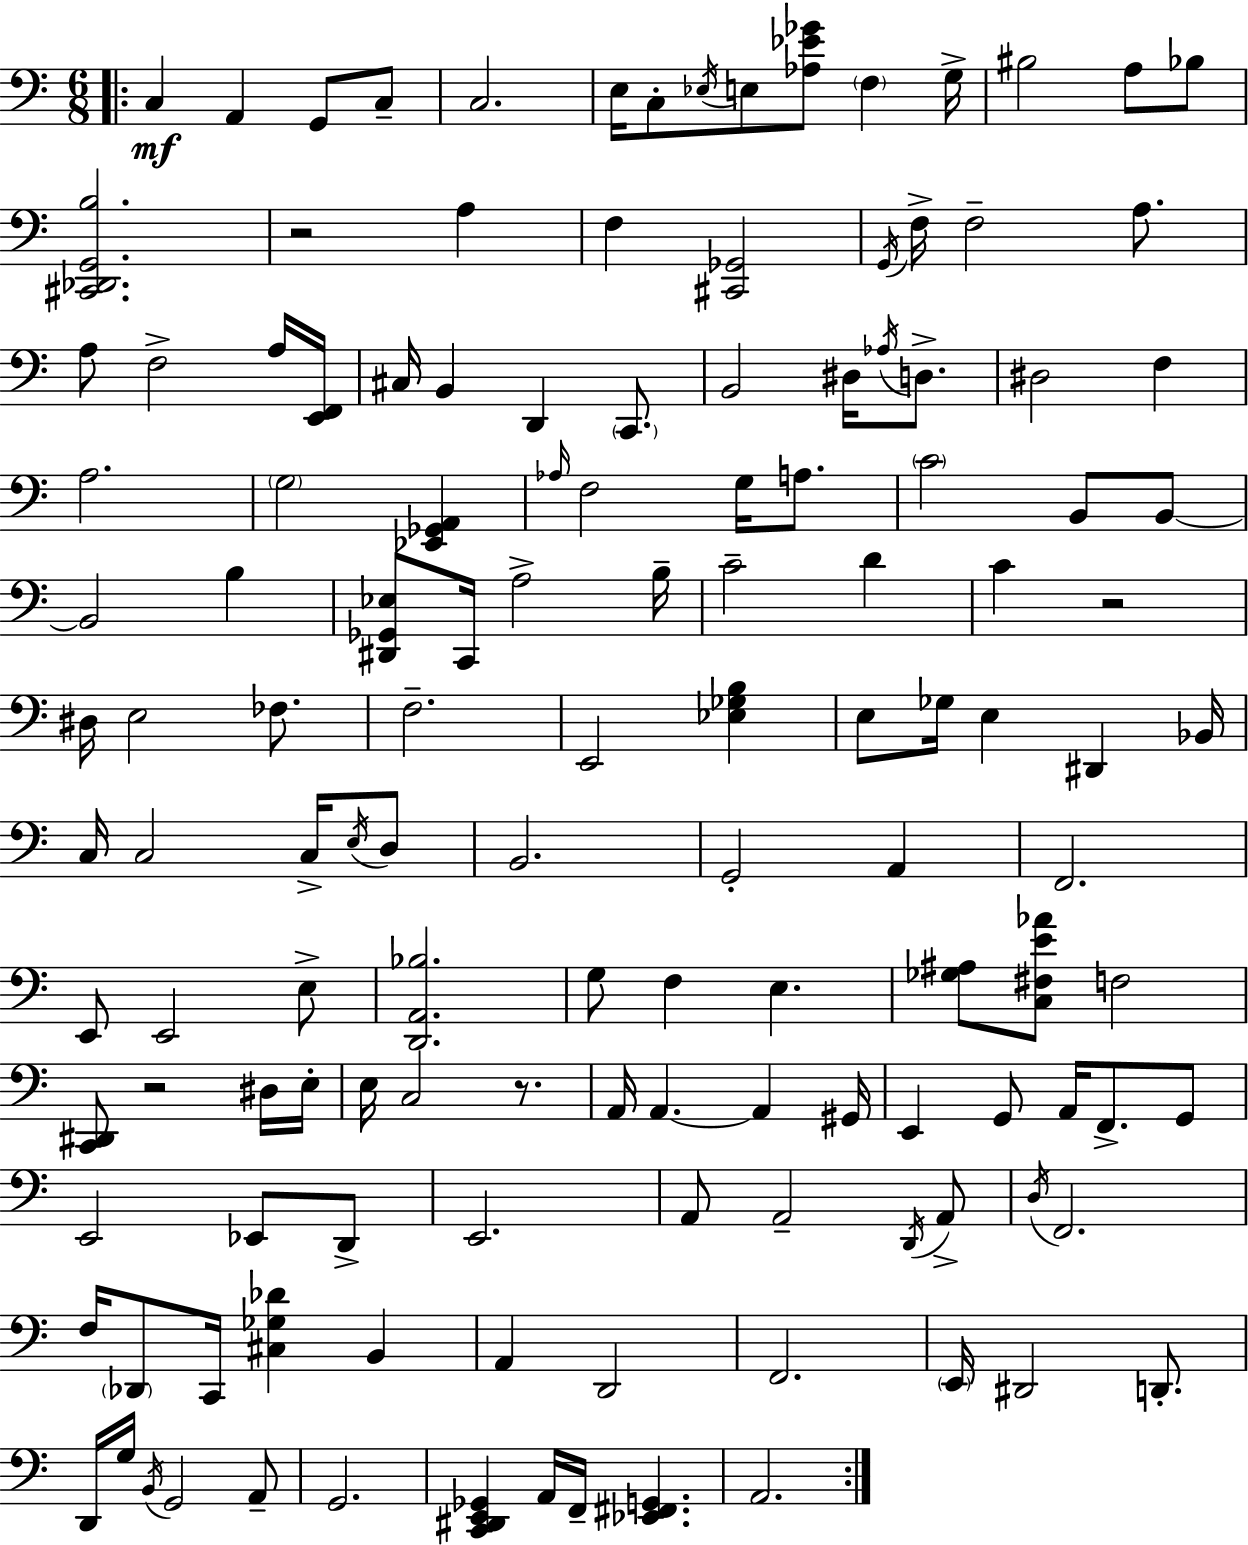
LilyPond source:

{
  \clef bass
  \numericTimeSignature
  \time 6/8
  \key c \major
  \repeat volta 2 { \bar ".|:" c4\mf a,4 g,8 c8-- | c2. | e16 c8-. \acciaccatura { ees16 } e8 <aes ees' ges'>8 \parenthesize f4 g16-> | bis2 a8 bes8 | \break <cis, des, g, b>2. | r2 a4 | f4 <cis, ges,>2 | \acciaccatura { g,16 } f16-> f2-- a8. | \break a8 f2-> a16 <e, f,>16 | cis16 b,4 d,4 \parenthesize c,8. | b,2 dis16 \acciaccatura { aes16 } d8.-> | dis2 f4 | \break a2. | \parenthesize g2 <ees, ges, a,>4 | \grace { aes16 } f2 g16 a8. | \parenthesize c'2 b,8 b,8~ | \break b,2 b4 | <dis, ges, ees>8 c,16 a2-> b16-- | c'2-- d'4 | c'4 r2 | \break dis16 e2 fes8. | f2.-- | e,2 <ees ges b>4 | e8 ges16 e4 dis,4 bes,16 | \break c16 c2 c16-> \acciaccatura { e16 } d8 | b,2. | g,2-. a,4 | f,2. | \break e,8 e,2 e8-> | <d, a, bes>2. | g8 f4 e4. | <ges ais>8 <c fis e' aes'>8 f2 | \break <c, dis,>8 r2 dis16 e16-. | e16 c2 r8. | a,16 a,4.~ a,4 gis,16 | e,4 g,8 a,16 f,8.-> g,8 | \break e,2 ees,8 d,8-> | e,2. | a,8 a,2-- \acciaccatura { d,16 } a,8-> | \acciaccatura { d16 } f,2. | \break f16 \parenthesize des,8 c,16 <cis ges des'>4 b,4 | a,4 d,2 | f,2. | \parenthesize e,16 dis,2 d,8.-. | \break d,16 g16 \acciaccatura { b,16 } g,2 a,8-- | g,2. | <c, dis, e, ges,>4 a,16 f,16-- <ees, fis, g,>4. | a,2. | \break }
}